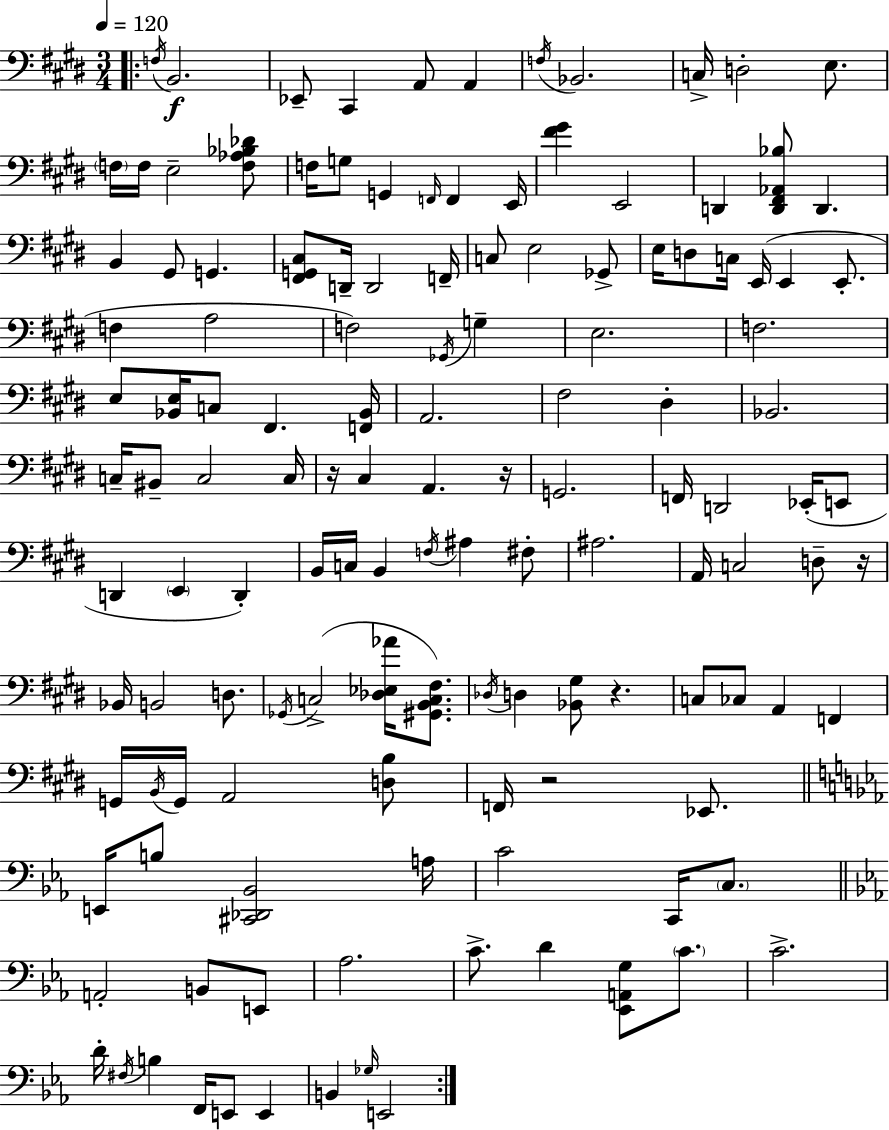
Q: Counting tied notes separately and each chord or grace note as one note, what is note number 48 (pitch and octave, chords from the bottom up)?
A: E3